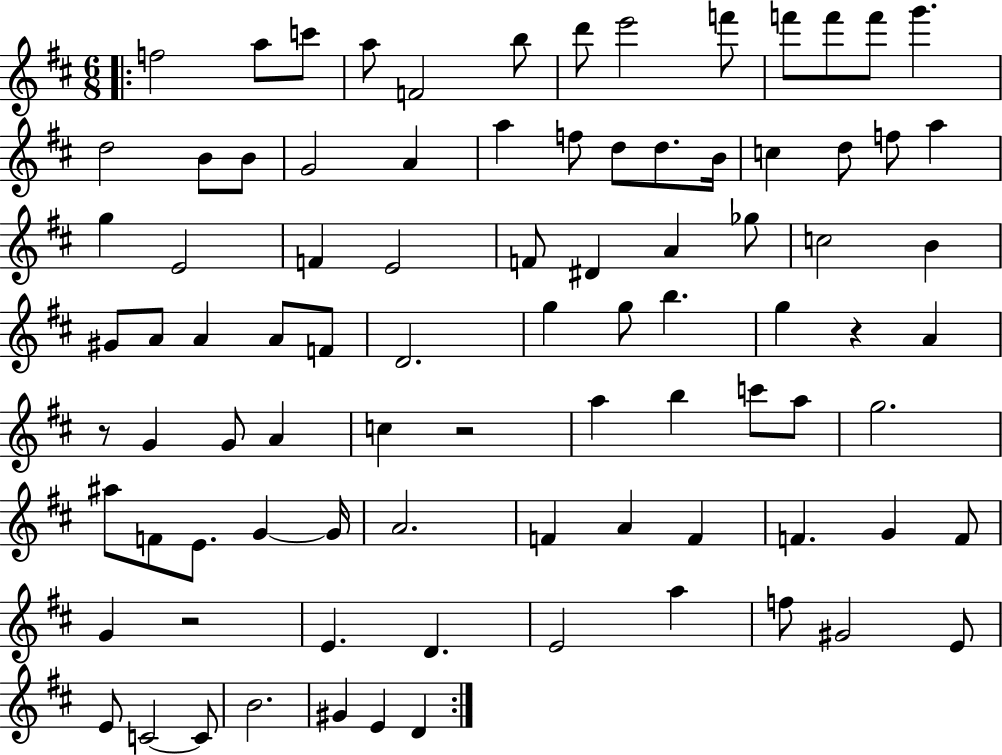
F5/h A5/e C6/e A5/e F4/h B5/e D6/e E6/h F6/e F6/e F6/e F6/e G6/q. D5/h B4/e B4/e G4/h A4/q A5/q F5/e D5/e D5/e. B4/s C5/q D5/e F5/e A5/q G5/q E4/h F4/q E4/h F4/e D#4/q A4/q Gb5/e C5/h B4/q G#4/e A4/e A4/q A4/e F4/e D4/h. G5/q G5/e B5/q. G5/q R/q A4/q R/e G4/q G4/e A4/q C5/q R/h A5/q B5/q C6/e A5/e G5/h. A#5/e F4/e E4/e. G4/q G4/s A4/h. F4/q A4/q F4/q F4/q. G4/q F4/e G4/q R/h E4/q. D4/q. E4/h A5/q F5/e G#4/h E4/e E4/e C4/h C4/e B4/h. G#4/q E4/q D4/q